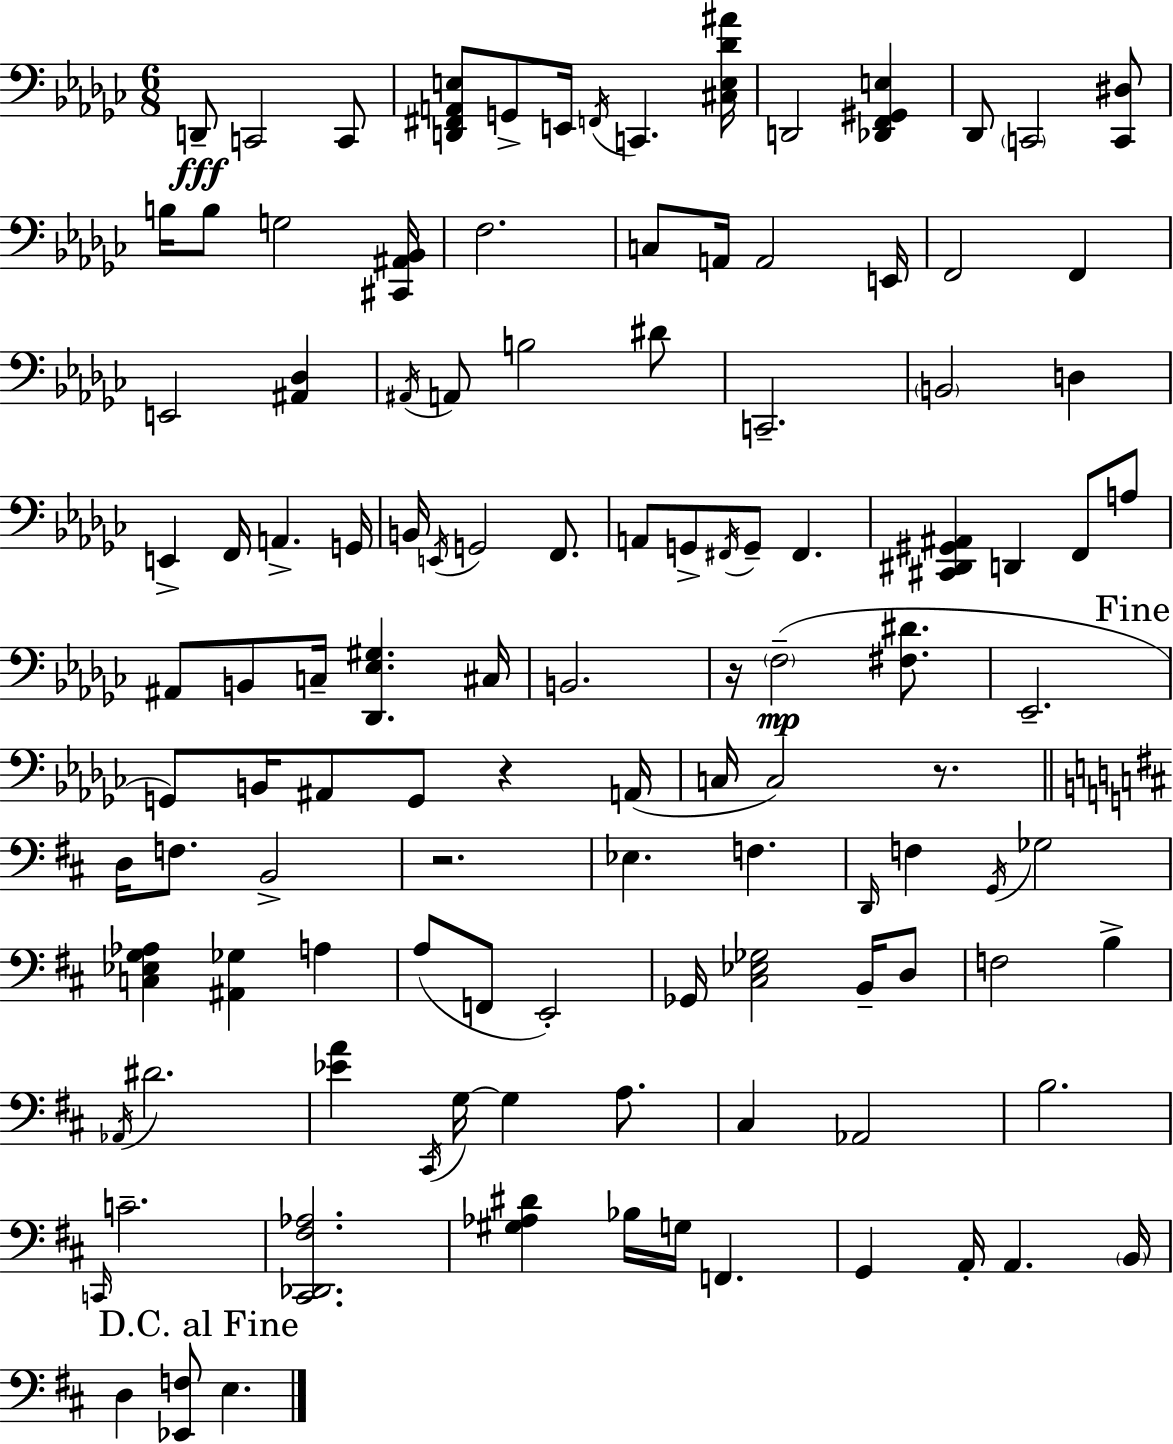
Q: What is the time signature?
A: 6/8